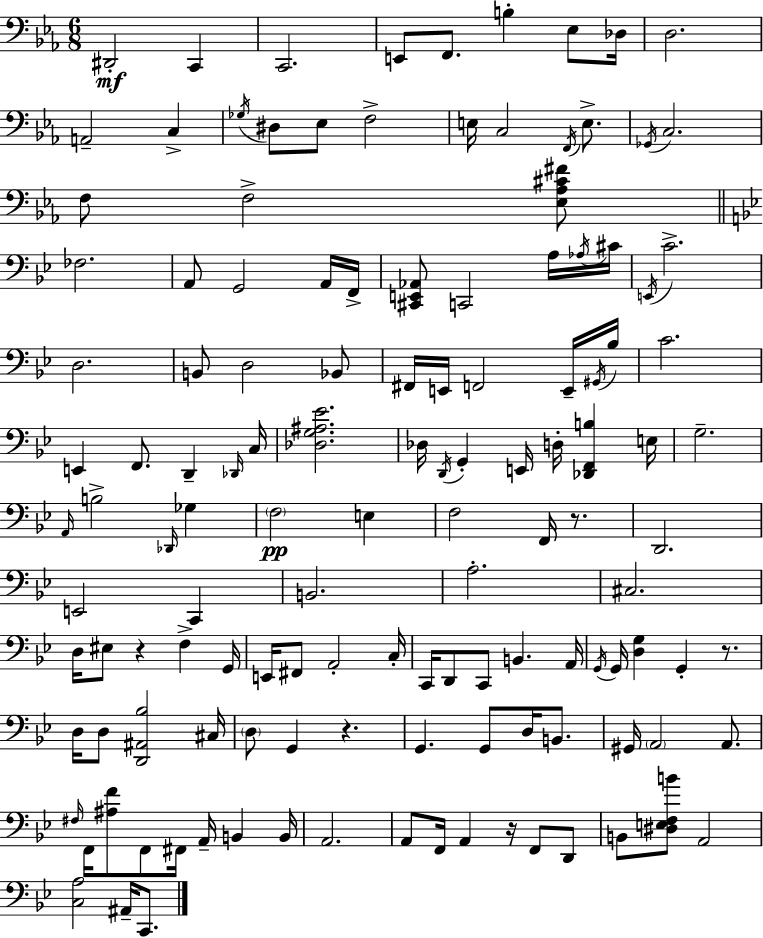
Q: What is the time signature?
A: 6/8